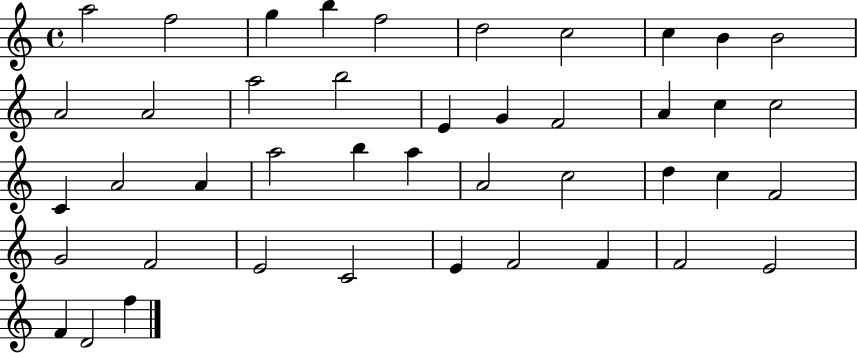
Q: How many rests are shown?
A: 0